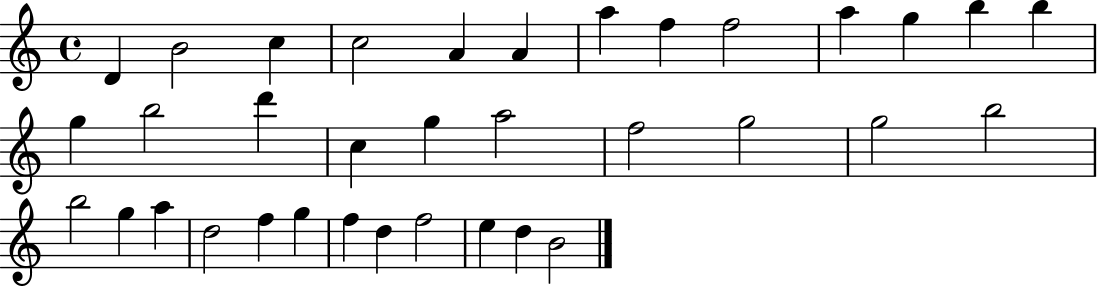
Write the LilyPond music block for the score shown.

{
  \clef treble
  \time 4/4
  \defaultTimeSignature
  \key c \major
  d'4 b'2 c''4 | c''2 a'4 a'4 | a''4 f''4 f''2 | a''4 g''4 b''4 b''4 | \break g''4 b''2 d'''4 | c''4 g''4 a''2 | f''2 g''2 | g''2 b''2 | \break b''2 g''4 a''4 | d''2 f''4 g''4 | f''4 d''4 f''2 | e''4 d''4 b'2 | \break \bar "|."
}